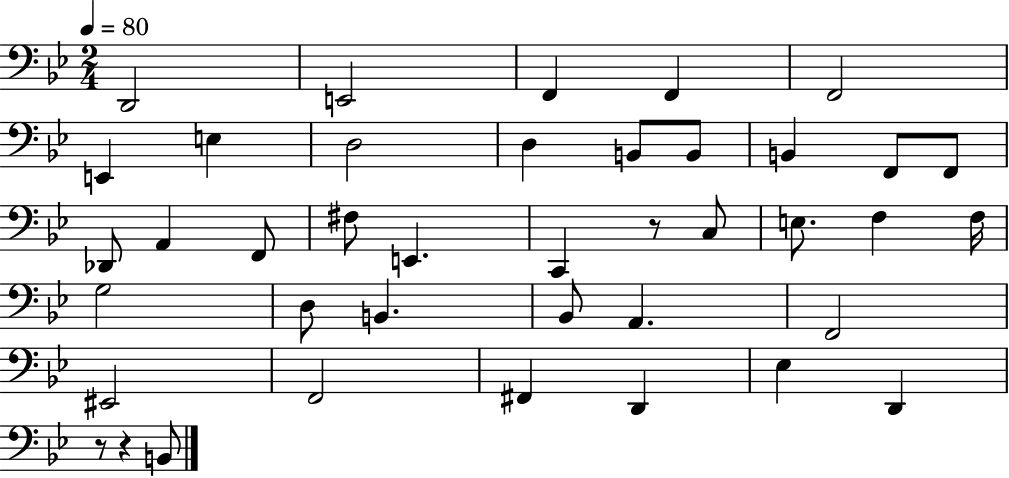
D2/h E2/h F2/q F2/q F2/h E2/q E3/q D3/h D3/q B2/e B2/e B2/q F2/e F2/e Db2/e A2/q F2/e F#3/e E2/q. C2/q R/e C3/e E3/e. F3/q F3/s G3/h D3/e B2/q. Bb2/e A2/q. F2/h E#2/h F2/h F#2/q D2/q Eb3/q D2/q R/e R/q B2/e